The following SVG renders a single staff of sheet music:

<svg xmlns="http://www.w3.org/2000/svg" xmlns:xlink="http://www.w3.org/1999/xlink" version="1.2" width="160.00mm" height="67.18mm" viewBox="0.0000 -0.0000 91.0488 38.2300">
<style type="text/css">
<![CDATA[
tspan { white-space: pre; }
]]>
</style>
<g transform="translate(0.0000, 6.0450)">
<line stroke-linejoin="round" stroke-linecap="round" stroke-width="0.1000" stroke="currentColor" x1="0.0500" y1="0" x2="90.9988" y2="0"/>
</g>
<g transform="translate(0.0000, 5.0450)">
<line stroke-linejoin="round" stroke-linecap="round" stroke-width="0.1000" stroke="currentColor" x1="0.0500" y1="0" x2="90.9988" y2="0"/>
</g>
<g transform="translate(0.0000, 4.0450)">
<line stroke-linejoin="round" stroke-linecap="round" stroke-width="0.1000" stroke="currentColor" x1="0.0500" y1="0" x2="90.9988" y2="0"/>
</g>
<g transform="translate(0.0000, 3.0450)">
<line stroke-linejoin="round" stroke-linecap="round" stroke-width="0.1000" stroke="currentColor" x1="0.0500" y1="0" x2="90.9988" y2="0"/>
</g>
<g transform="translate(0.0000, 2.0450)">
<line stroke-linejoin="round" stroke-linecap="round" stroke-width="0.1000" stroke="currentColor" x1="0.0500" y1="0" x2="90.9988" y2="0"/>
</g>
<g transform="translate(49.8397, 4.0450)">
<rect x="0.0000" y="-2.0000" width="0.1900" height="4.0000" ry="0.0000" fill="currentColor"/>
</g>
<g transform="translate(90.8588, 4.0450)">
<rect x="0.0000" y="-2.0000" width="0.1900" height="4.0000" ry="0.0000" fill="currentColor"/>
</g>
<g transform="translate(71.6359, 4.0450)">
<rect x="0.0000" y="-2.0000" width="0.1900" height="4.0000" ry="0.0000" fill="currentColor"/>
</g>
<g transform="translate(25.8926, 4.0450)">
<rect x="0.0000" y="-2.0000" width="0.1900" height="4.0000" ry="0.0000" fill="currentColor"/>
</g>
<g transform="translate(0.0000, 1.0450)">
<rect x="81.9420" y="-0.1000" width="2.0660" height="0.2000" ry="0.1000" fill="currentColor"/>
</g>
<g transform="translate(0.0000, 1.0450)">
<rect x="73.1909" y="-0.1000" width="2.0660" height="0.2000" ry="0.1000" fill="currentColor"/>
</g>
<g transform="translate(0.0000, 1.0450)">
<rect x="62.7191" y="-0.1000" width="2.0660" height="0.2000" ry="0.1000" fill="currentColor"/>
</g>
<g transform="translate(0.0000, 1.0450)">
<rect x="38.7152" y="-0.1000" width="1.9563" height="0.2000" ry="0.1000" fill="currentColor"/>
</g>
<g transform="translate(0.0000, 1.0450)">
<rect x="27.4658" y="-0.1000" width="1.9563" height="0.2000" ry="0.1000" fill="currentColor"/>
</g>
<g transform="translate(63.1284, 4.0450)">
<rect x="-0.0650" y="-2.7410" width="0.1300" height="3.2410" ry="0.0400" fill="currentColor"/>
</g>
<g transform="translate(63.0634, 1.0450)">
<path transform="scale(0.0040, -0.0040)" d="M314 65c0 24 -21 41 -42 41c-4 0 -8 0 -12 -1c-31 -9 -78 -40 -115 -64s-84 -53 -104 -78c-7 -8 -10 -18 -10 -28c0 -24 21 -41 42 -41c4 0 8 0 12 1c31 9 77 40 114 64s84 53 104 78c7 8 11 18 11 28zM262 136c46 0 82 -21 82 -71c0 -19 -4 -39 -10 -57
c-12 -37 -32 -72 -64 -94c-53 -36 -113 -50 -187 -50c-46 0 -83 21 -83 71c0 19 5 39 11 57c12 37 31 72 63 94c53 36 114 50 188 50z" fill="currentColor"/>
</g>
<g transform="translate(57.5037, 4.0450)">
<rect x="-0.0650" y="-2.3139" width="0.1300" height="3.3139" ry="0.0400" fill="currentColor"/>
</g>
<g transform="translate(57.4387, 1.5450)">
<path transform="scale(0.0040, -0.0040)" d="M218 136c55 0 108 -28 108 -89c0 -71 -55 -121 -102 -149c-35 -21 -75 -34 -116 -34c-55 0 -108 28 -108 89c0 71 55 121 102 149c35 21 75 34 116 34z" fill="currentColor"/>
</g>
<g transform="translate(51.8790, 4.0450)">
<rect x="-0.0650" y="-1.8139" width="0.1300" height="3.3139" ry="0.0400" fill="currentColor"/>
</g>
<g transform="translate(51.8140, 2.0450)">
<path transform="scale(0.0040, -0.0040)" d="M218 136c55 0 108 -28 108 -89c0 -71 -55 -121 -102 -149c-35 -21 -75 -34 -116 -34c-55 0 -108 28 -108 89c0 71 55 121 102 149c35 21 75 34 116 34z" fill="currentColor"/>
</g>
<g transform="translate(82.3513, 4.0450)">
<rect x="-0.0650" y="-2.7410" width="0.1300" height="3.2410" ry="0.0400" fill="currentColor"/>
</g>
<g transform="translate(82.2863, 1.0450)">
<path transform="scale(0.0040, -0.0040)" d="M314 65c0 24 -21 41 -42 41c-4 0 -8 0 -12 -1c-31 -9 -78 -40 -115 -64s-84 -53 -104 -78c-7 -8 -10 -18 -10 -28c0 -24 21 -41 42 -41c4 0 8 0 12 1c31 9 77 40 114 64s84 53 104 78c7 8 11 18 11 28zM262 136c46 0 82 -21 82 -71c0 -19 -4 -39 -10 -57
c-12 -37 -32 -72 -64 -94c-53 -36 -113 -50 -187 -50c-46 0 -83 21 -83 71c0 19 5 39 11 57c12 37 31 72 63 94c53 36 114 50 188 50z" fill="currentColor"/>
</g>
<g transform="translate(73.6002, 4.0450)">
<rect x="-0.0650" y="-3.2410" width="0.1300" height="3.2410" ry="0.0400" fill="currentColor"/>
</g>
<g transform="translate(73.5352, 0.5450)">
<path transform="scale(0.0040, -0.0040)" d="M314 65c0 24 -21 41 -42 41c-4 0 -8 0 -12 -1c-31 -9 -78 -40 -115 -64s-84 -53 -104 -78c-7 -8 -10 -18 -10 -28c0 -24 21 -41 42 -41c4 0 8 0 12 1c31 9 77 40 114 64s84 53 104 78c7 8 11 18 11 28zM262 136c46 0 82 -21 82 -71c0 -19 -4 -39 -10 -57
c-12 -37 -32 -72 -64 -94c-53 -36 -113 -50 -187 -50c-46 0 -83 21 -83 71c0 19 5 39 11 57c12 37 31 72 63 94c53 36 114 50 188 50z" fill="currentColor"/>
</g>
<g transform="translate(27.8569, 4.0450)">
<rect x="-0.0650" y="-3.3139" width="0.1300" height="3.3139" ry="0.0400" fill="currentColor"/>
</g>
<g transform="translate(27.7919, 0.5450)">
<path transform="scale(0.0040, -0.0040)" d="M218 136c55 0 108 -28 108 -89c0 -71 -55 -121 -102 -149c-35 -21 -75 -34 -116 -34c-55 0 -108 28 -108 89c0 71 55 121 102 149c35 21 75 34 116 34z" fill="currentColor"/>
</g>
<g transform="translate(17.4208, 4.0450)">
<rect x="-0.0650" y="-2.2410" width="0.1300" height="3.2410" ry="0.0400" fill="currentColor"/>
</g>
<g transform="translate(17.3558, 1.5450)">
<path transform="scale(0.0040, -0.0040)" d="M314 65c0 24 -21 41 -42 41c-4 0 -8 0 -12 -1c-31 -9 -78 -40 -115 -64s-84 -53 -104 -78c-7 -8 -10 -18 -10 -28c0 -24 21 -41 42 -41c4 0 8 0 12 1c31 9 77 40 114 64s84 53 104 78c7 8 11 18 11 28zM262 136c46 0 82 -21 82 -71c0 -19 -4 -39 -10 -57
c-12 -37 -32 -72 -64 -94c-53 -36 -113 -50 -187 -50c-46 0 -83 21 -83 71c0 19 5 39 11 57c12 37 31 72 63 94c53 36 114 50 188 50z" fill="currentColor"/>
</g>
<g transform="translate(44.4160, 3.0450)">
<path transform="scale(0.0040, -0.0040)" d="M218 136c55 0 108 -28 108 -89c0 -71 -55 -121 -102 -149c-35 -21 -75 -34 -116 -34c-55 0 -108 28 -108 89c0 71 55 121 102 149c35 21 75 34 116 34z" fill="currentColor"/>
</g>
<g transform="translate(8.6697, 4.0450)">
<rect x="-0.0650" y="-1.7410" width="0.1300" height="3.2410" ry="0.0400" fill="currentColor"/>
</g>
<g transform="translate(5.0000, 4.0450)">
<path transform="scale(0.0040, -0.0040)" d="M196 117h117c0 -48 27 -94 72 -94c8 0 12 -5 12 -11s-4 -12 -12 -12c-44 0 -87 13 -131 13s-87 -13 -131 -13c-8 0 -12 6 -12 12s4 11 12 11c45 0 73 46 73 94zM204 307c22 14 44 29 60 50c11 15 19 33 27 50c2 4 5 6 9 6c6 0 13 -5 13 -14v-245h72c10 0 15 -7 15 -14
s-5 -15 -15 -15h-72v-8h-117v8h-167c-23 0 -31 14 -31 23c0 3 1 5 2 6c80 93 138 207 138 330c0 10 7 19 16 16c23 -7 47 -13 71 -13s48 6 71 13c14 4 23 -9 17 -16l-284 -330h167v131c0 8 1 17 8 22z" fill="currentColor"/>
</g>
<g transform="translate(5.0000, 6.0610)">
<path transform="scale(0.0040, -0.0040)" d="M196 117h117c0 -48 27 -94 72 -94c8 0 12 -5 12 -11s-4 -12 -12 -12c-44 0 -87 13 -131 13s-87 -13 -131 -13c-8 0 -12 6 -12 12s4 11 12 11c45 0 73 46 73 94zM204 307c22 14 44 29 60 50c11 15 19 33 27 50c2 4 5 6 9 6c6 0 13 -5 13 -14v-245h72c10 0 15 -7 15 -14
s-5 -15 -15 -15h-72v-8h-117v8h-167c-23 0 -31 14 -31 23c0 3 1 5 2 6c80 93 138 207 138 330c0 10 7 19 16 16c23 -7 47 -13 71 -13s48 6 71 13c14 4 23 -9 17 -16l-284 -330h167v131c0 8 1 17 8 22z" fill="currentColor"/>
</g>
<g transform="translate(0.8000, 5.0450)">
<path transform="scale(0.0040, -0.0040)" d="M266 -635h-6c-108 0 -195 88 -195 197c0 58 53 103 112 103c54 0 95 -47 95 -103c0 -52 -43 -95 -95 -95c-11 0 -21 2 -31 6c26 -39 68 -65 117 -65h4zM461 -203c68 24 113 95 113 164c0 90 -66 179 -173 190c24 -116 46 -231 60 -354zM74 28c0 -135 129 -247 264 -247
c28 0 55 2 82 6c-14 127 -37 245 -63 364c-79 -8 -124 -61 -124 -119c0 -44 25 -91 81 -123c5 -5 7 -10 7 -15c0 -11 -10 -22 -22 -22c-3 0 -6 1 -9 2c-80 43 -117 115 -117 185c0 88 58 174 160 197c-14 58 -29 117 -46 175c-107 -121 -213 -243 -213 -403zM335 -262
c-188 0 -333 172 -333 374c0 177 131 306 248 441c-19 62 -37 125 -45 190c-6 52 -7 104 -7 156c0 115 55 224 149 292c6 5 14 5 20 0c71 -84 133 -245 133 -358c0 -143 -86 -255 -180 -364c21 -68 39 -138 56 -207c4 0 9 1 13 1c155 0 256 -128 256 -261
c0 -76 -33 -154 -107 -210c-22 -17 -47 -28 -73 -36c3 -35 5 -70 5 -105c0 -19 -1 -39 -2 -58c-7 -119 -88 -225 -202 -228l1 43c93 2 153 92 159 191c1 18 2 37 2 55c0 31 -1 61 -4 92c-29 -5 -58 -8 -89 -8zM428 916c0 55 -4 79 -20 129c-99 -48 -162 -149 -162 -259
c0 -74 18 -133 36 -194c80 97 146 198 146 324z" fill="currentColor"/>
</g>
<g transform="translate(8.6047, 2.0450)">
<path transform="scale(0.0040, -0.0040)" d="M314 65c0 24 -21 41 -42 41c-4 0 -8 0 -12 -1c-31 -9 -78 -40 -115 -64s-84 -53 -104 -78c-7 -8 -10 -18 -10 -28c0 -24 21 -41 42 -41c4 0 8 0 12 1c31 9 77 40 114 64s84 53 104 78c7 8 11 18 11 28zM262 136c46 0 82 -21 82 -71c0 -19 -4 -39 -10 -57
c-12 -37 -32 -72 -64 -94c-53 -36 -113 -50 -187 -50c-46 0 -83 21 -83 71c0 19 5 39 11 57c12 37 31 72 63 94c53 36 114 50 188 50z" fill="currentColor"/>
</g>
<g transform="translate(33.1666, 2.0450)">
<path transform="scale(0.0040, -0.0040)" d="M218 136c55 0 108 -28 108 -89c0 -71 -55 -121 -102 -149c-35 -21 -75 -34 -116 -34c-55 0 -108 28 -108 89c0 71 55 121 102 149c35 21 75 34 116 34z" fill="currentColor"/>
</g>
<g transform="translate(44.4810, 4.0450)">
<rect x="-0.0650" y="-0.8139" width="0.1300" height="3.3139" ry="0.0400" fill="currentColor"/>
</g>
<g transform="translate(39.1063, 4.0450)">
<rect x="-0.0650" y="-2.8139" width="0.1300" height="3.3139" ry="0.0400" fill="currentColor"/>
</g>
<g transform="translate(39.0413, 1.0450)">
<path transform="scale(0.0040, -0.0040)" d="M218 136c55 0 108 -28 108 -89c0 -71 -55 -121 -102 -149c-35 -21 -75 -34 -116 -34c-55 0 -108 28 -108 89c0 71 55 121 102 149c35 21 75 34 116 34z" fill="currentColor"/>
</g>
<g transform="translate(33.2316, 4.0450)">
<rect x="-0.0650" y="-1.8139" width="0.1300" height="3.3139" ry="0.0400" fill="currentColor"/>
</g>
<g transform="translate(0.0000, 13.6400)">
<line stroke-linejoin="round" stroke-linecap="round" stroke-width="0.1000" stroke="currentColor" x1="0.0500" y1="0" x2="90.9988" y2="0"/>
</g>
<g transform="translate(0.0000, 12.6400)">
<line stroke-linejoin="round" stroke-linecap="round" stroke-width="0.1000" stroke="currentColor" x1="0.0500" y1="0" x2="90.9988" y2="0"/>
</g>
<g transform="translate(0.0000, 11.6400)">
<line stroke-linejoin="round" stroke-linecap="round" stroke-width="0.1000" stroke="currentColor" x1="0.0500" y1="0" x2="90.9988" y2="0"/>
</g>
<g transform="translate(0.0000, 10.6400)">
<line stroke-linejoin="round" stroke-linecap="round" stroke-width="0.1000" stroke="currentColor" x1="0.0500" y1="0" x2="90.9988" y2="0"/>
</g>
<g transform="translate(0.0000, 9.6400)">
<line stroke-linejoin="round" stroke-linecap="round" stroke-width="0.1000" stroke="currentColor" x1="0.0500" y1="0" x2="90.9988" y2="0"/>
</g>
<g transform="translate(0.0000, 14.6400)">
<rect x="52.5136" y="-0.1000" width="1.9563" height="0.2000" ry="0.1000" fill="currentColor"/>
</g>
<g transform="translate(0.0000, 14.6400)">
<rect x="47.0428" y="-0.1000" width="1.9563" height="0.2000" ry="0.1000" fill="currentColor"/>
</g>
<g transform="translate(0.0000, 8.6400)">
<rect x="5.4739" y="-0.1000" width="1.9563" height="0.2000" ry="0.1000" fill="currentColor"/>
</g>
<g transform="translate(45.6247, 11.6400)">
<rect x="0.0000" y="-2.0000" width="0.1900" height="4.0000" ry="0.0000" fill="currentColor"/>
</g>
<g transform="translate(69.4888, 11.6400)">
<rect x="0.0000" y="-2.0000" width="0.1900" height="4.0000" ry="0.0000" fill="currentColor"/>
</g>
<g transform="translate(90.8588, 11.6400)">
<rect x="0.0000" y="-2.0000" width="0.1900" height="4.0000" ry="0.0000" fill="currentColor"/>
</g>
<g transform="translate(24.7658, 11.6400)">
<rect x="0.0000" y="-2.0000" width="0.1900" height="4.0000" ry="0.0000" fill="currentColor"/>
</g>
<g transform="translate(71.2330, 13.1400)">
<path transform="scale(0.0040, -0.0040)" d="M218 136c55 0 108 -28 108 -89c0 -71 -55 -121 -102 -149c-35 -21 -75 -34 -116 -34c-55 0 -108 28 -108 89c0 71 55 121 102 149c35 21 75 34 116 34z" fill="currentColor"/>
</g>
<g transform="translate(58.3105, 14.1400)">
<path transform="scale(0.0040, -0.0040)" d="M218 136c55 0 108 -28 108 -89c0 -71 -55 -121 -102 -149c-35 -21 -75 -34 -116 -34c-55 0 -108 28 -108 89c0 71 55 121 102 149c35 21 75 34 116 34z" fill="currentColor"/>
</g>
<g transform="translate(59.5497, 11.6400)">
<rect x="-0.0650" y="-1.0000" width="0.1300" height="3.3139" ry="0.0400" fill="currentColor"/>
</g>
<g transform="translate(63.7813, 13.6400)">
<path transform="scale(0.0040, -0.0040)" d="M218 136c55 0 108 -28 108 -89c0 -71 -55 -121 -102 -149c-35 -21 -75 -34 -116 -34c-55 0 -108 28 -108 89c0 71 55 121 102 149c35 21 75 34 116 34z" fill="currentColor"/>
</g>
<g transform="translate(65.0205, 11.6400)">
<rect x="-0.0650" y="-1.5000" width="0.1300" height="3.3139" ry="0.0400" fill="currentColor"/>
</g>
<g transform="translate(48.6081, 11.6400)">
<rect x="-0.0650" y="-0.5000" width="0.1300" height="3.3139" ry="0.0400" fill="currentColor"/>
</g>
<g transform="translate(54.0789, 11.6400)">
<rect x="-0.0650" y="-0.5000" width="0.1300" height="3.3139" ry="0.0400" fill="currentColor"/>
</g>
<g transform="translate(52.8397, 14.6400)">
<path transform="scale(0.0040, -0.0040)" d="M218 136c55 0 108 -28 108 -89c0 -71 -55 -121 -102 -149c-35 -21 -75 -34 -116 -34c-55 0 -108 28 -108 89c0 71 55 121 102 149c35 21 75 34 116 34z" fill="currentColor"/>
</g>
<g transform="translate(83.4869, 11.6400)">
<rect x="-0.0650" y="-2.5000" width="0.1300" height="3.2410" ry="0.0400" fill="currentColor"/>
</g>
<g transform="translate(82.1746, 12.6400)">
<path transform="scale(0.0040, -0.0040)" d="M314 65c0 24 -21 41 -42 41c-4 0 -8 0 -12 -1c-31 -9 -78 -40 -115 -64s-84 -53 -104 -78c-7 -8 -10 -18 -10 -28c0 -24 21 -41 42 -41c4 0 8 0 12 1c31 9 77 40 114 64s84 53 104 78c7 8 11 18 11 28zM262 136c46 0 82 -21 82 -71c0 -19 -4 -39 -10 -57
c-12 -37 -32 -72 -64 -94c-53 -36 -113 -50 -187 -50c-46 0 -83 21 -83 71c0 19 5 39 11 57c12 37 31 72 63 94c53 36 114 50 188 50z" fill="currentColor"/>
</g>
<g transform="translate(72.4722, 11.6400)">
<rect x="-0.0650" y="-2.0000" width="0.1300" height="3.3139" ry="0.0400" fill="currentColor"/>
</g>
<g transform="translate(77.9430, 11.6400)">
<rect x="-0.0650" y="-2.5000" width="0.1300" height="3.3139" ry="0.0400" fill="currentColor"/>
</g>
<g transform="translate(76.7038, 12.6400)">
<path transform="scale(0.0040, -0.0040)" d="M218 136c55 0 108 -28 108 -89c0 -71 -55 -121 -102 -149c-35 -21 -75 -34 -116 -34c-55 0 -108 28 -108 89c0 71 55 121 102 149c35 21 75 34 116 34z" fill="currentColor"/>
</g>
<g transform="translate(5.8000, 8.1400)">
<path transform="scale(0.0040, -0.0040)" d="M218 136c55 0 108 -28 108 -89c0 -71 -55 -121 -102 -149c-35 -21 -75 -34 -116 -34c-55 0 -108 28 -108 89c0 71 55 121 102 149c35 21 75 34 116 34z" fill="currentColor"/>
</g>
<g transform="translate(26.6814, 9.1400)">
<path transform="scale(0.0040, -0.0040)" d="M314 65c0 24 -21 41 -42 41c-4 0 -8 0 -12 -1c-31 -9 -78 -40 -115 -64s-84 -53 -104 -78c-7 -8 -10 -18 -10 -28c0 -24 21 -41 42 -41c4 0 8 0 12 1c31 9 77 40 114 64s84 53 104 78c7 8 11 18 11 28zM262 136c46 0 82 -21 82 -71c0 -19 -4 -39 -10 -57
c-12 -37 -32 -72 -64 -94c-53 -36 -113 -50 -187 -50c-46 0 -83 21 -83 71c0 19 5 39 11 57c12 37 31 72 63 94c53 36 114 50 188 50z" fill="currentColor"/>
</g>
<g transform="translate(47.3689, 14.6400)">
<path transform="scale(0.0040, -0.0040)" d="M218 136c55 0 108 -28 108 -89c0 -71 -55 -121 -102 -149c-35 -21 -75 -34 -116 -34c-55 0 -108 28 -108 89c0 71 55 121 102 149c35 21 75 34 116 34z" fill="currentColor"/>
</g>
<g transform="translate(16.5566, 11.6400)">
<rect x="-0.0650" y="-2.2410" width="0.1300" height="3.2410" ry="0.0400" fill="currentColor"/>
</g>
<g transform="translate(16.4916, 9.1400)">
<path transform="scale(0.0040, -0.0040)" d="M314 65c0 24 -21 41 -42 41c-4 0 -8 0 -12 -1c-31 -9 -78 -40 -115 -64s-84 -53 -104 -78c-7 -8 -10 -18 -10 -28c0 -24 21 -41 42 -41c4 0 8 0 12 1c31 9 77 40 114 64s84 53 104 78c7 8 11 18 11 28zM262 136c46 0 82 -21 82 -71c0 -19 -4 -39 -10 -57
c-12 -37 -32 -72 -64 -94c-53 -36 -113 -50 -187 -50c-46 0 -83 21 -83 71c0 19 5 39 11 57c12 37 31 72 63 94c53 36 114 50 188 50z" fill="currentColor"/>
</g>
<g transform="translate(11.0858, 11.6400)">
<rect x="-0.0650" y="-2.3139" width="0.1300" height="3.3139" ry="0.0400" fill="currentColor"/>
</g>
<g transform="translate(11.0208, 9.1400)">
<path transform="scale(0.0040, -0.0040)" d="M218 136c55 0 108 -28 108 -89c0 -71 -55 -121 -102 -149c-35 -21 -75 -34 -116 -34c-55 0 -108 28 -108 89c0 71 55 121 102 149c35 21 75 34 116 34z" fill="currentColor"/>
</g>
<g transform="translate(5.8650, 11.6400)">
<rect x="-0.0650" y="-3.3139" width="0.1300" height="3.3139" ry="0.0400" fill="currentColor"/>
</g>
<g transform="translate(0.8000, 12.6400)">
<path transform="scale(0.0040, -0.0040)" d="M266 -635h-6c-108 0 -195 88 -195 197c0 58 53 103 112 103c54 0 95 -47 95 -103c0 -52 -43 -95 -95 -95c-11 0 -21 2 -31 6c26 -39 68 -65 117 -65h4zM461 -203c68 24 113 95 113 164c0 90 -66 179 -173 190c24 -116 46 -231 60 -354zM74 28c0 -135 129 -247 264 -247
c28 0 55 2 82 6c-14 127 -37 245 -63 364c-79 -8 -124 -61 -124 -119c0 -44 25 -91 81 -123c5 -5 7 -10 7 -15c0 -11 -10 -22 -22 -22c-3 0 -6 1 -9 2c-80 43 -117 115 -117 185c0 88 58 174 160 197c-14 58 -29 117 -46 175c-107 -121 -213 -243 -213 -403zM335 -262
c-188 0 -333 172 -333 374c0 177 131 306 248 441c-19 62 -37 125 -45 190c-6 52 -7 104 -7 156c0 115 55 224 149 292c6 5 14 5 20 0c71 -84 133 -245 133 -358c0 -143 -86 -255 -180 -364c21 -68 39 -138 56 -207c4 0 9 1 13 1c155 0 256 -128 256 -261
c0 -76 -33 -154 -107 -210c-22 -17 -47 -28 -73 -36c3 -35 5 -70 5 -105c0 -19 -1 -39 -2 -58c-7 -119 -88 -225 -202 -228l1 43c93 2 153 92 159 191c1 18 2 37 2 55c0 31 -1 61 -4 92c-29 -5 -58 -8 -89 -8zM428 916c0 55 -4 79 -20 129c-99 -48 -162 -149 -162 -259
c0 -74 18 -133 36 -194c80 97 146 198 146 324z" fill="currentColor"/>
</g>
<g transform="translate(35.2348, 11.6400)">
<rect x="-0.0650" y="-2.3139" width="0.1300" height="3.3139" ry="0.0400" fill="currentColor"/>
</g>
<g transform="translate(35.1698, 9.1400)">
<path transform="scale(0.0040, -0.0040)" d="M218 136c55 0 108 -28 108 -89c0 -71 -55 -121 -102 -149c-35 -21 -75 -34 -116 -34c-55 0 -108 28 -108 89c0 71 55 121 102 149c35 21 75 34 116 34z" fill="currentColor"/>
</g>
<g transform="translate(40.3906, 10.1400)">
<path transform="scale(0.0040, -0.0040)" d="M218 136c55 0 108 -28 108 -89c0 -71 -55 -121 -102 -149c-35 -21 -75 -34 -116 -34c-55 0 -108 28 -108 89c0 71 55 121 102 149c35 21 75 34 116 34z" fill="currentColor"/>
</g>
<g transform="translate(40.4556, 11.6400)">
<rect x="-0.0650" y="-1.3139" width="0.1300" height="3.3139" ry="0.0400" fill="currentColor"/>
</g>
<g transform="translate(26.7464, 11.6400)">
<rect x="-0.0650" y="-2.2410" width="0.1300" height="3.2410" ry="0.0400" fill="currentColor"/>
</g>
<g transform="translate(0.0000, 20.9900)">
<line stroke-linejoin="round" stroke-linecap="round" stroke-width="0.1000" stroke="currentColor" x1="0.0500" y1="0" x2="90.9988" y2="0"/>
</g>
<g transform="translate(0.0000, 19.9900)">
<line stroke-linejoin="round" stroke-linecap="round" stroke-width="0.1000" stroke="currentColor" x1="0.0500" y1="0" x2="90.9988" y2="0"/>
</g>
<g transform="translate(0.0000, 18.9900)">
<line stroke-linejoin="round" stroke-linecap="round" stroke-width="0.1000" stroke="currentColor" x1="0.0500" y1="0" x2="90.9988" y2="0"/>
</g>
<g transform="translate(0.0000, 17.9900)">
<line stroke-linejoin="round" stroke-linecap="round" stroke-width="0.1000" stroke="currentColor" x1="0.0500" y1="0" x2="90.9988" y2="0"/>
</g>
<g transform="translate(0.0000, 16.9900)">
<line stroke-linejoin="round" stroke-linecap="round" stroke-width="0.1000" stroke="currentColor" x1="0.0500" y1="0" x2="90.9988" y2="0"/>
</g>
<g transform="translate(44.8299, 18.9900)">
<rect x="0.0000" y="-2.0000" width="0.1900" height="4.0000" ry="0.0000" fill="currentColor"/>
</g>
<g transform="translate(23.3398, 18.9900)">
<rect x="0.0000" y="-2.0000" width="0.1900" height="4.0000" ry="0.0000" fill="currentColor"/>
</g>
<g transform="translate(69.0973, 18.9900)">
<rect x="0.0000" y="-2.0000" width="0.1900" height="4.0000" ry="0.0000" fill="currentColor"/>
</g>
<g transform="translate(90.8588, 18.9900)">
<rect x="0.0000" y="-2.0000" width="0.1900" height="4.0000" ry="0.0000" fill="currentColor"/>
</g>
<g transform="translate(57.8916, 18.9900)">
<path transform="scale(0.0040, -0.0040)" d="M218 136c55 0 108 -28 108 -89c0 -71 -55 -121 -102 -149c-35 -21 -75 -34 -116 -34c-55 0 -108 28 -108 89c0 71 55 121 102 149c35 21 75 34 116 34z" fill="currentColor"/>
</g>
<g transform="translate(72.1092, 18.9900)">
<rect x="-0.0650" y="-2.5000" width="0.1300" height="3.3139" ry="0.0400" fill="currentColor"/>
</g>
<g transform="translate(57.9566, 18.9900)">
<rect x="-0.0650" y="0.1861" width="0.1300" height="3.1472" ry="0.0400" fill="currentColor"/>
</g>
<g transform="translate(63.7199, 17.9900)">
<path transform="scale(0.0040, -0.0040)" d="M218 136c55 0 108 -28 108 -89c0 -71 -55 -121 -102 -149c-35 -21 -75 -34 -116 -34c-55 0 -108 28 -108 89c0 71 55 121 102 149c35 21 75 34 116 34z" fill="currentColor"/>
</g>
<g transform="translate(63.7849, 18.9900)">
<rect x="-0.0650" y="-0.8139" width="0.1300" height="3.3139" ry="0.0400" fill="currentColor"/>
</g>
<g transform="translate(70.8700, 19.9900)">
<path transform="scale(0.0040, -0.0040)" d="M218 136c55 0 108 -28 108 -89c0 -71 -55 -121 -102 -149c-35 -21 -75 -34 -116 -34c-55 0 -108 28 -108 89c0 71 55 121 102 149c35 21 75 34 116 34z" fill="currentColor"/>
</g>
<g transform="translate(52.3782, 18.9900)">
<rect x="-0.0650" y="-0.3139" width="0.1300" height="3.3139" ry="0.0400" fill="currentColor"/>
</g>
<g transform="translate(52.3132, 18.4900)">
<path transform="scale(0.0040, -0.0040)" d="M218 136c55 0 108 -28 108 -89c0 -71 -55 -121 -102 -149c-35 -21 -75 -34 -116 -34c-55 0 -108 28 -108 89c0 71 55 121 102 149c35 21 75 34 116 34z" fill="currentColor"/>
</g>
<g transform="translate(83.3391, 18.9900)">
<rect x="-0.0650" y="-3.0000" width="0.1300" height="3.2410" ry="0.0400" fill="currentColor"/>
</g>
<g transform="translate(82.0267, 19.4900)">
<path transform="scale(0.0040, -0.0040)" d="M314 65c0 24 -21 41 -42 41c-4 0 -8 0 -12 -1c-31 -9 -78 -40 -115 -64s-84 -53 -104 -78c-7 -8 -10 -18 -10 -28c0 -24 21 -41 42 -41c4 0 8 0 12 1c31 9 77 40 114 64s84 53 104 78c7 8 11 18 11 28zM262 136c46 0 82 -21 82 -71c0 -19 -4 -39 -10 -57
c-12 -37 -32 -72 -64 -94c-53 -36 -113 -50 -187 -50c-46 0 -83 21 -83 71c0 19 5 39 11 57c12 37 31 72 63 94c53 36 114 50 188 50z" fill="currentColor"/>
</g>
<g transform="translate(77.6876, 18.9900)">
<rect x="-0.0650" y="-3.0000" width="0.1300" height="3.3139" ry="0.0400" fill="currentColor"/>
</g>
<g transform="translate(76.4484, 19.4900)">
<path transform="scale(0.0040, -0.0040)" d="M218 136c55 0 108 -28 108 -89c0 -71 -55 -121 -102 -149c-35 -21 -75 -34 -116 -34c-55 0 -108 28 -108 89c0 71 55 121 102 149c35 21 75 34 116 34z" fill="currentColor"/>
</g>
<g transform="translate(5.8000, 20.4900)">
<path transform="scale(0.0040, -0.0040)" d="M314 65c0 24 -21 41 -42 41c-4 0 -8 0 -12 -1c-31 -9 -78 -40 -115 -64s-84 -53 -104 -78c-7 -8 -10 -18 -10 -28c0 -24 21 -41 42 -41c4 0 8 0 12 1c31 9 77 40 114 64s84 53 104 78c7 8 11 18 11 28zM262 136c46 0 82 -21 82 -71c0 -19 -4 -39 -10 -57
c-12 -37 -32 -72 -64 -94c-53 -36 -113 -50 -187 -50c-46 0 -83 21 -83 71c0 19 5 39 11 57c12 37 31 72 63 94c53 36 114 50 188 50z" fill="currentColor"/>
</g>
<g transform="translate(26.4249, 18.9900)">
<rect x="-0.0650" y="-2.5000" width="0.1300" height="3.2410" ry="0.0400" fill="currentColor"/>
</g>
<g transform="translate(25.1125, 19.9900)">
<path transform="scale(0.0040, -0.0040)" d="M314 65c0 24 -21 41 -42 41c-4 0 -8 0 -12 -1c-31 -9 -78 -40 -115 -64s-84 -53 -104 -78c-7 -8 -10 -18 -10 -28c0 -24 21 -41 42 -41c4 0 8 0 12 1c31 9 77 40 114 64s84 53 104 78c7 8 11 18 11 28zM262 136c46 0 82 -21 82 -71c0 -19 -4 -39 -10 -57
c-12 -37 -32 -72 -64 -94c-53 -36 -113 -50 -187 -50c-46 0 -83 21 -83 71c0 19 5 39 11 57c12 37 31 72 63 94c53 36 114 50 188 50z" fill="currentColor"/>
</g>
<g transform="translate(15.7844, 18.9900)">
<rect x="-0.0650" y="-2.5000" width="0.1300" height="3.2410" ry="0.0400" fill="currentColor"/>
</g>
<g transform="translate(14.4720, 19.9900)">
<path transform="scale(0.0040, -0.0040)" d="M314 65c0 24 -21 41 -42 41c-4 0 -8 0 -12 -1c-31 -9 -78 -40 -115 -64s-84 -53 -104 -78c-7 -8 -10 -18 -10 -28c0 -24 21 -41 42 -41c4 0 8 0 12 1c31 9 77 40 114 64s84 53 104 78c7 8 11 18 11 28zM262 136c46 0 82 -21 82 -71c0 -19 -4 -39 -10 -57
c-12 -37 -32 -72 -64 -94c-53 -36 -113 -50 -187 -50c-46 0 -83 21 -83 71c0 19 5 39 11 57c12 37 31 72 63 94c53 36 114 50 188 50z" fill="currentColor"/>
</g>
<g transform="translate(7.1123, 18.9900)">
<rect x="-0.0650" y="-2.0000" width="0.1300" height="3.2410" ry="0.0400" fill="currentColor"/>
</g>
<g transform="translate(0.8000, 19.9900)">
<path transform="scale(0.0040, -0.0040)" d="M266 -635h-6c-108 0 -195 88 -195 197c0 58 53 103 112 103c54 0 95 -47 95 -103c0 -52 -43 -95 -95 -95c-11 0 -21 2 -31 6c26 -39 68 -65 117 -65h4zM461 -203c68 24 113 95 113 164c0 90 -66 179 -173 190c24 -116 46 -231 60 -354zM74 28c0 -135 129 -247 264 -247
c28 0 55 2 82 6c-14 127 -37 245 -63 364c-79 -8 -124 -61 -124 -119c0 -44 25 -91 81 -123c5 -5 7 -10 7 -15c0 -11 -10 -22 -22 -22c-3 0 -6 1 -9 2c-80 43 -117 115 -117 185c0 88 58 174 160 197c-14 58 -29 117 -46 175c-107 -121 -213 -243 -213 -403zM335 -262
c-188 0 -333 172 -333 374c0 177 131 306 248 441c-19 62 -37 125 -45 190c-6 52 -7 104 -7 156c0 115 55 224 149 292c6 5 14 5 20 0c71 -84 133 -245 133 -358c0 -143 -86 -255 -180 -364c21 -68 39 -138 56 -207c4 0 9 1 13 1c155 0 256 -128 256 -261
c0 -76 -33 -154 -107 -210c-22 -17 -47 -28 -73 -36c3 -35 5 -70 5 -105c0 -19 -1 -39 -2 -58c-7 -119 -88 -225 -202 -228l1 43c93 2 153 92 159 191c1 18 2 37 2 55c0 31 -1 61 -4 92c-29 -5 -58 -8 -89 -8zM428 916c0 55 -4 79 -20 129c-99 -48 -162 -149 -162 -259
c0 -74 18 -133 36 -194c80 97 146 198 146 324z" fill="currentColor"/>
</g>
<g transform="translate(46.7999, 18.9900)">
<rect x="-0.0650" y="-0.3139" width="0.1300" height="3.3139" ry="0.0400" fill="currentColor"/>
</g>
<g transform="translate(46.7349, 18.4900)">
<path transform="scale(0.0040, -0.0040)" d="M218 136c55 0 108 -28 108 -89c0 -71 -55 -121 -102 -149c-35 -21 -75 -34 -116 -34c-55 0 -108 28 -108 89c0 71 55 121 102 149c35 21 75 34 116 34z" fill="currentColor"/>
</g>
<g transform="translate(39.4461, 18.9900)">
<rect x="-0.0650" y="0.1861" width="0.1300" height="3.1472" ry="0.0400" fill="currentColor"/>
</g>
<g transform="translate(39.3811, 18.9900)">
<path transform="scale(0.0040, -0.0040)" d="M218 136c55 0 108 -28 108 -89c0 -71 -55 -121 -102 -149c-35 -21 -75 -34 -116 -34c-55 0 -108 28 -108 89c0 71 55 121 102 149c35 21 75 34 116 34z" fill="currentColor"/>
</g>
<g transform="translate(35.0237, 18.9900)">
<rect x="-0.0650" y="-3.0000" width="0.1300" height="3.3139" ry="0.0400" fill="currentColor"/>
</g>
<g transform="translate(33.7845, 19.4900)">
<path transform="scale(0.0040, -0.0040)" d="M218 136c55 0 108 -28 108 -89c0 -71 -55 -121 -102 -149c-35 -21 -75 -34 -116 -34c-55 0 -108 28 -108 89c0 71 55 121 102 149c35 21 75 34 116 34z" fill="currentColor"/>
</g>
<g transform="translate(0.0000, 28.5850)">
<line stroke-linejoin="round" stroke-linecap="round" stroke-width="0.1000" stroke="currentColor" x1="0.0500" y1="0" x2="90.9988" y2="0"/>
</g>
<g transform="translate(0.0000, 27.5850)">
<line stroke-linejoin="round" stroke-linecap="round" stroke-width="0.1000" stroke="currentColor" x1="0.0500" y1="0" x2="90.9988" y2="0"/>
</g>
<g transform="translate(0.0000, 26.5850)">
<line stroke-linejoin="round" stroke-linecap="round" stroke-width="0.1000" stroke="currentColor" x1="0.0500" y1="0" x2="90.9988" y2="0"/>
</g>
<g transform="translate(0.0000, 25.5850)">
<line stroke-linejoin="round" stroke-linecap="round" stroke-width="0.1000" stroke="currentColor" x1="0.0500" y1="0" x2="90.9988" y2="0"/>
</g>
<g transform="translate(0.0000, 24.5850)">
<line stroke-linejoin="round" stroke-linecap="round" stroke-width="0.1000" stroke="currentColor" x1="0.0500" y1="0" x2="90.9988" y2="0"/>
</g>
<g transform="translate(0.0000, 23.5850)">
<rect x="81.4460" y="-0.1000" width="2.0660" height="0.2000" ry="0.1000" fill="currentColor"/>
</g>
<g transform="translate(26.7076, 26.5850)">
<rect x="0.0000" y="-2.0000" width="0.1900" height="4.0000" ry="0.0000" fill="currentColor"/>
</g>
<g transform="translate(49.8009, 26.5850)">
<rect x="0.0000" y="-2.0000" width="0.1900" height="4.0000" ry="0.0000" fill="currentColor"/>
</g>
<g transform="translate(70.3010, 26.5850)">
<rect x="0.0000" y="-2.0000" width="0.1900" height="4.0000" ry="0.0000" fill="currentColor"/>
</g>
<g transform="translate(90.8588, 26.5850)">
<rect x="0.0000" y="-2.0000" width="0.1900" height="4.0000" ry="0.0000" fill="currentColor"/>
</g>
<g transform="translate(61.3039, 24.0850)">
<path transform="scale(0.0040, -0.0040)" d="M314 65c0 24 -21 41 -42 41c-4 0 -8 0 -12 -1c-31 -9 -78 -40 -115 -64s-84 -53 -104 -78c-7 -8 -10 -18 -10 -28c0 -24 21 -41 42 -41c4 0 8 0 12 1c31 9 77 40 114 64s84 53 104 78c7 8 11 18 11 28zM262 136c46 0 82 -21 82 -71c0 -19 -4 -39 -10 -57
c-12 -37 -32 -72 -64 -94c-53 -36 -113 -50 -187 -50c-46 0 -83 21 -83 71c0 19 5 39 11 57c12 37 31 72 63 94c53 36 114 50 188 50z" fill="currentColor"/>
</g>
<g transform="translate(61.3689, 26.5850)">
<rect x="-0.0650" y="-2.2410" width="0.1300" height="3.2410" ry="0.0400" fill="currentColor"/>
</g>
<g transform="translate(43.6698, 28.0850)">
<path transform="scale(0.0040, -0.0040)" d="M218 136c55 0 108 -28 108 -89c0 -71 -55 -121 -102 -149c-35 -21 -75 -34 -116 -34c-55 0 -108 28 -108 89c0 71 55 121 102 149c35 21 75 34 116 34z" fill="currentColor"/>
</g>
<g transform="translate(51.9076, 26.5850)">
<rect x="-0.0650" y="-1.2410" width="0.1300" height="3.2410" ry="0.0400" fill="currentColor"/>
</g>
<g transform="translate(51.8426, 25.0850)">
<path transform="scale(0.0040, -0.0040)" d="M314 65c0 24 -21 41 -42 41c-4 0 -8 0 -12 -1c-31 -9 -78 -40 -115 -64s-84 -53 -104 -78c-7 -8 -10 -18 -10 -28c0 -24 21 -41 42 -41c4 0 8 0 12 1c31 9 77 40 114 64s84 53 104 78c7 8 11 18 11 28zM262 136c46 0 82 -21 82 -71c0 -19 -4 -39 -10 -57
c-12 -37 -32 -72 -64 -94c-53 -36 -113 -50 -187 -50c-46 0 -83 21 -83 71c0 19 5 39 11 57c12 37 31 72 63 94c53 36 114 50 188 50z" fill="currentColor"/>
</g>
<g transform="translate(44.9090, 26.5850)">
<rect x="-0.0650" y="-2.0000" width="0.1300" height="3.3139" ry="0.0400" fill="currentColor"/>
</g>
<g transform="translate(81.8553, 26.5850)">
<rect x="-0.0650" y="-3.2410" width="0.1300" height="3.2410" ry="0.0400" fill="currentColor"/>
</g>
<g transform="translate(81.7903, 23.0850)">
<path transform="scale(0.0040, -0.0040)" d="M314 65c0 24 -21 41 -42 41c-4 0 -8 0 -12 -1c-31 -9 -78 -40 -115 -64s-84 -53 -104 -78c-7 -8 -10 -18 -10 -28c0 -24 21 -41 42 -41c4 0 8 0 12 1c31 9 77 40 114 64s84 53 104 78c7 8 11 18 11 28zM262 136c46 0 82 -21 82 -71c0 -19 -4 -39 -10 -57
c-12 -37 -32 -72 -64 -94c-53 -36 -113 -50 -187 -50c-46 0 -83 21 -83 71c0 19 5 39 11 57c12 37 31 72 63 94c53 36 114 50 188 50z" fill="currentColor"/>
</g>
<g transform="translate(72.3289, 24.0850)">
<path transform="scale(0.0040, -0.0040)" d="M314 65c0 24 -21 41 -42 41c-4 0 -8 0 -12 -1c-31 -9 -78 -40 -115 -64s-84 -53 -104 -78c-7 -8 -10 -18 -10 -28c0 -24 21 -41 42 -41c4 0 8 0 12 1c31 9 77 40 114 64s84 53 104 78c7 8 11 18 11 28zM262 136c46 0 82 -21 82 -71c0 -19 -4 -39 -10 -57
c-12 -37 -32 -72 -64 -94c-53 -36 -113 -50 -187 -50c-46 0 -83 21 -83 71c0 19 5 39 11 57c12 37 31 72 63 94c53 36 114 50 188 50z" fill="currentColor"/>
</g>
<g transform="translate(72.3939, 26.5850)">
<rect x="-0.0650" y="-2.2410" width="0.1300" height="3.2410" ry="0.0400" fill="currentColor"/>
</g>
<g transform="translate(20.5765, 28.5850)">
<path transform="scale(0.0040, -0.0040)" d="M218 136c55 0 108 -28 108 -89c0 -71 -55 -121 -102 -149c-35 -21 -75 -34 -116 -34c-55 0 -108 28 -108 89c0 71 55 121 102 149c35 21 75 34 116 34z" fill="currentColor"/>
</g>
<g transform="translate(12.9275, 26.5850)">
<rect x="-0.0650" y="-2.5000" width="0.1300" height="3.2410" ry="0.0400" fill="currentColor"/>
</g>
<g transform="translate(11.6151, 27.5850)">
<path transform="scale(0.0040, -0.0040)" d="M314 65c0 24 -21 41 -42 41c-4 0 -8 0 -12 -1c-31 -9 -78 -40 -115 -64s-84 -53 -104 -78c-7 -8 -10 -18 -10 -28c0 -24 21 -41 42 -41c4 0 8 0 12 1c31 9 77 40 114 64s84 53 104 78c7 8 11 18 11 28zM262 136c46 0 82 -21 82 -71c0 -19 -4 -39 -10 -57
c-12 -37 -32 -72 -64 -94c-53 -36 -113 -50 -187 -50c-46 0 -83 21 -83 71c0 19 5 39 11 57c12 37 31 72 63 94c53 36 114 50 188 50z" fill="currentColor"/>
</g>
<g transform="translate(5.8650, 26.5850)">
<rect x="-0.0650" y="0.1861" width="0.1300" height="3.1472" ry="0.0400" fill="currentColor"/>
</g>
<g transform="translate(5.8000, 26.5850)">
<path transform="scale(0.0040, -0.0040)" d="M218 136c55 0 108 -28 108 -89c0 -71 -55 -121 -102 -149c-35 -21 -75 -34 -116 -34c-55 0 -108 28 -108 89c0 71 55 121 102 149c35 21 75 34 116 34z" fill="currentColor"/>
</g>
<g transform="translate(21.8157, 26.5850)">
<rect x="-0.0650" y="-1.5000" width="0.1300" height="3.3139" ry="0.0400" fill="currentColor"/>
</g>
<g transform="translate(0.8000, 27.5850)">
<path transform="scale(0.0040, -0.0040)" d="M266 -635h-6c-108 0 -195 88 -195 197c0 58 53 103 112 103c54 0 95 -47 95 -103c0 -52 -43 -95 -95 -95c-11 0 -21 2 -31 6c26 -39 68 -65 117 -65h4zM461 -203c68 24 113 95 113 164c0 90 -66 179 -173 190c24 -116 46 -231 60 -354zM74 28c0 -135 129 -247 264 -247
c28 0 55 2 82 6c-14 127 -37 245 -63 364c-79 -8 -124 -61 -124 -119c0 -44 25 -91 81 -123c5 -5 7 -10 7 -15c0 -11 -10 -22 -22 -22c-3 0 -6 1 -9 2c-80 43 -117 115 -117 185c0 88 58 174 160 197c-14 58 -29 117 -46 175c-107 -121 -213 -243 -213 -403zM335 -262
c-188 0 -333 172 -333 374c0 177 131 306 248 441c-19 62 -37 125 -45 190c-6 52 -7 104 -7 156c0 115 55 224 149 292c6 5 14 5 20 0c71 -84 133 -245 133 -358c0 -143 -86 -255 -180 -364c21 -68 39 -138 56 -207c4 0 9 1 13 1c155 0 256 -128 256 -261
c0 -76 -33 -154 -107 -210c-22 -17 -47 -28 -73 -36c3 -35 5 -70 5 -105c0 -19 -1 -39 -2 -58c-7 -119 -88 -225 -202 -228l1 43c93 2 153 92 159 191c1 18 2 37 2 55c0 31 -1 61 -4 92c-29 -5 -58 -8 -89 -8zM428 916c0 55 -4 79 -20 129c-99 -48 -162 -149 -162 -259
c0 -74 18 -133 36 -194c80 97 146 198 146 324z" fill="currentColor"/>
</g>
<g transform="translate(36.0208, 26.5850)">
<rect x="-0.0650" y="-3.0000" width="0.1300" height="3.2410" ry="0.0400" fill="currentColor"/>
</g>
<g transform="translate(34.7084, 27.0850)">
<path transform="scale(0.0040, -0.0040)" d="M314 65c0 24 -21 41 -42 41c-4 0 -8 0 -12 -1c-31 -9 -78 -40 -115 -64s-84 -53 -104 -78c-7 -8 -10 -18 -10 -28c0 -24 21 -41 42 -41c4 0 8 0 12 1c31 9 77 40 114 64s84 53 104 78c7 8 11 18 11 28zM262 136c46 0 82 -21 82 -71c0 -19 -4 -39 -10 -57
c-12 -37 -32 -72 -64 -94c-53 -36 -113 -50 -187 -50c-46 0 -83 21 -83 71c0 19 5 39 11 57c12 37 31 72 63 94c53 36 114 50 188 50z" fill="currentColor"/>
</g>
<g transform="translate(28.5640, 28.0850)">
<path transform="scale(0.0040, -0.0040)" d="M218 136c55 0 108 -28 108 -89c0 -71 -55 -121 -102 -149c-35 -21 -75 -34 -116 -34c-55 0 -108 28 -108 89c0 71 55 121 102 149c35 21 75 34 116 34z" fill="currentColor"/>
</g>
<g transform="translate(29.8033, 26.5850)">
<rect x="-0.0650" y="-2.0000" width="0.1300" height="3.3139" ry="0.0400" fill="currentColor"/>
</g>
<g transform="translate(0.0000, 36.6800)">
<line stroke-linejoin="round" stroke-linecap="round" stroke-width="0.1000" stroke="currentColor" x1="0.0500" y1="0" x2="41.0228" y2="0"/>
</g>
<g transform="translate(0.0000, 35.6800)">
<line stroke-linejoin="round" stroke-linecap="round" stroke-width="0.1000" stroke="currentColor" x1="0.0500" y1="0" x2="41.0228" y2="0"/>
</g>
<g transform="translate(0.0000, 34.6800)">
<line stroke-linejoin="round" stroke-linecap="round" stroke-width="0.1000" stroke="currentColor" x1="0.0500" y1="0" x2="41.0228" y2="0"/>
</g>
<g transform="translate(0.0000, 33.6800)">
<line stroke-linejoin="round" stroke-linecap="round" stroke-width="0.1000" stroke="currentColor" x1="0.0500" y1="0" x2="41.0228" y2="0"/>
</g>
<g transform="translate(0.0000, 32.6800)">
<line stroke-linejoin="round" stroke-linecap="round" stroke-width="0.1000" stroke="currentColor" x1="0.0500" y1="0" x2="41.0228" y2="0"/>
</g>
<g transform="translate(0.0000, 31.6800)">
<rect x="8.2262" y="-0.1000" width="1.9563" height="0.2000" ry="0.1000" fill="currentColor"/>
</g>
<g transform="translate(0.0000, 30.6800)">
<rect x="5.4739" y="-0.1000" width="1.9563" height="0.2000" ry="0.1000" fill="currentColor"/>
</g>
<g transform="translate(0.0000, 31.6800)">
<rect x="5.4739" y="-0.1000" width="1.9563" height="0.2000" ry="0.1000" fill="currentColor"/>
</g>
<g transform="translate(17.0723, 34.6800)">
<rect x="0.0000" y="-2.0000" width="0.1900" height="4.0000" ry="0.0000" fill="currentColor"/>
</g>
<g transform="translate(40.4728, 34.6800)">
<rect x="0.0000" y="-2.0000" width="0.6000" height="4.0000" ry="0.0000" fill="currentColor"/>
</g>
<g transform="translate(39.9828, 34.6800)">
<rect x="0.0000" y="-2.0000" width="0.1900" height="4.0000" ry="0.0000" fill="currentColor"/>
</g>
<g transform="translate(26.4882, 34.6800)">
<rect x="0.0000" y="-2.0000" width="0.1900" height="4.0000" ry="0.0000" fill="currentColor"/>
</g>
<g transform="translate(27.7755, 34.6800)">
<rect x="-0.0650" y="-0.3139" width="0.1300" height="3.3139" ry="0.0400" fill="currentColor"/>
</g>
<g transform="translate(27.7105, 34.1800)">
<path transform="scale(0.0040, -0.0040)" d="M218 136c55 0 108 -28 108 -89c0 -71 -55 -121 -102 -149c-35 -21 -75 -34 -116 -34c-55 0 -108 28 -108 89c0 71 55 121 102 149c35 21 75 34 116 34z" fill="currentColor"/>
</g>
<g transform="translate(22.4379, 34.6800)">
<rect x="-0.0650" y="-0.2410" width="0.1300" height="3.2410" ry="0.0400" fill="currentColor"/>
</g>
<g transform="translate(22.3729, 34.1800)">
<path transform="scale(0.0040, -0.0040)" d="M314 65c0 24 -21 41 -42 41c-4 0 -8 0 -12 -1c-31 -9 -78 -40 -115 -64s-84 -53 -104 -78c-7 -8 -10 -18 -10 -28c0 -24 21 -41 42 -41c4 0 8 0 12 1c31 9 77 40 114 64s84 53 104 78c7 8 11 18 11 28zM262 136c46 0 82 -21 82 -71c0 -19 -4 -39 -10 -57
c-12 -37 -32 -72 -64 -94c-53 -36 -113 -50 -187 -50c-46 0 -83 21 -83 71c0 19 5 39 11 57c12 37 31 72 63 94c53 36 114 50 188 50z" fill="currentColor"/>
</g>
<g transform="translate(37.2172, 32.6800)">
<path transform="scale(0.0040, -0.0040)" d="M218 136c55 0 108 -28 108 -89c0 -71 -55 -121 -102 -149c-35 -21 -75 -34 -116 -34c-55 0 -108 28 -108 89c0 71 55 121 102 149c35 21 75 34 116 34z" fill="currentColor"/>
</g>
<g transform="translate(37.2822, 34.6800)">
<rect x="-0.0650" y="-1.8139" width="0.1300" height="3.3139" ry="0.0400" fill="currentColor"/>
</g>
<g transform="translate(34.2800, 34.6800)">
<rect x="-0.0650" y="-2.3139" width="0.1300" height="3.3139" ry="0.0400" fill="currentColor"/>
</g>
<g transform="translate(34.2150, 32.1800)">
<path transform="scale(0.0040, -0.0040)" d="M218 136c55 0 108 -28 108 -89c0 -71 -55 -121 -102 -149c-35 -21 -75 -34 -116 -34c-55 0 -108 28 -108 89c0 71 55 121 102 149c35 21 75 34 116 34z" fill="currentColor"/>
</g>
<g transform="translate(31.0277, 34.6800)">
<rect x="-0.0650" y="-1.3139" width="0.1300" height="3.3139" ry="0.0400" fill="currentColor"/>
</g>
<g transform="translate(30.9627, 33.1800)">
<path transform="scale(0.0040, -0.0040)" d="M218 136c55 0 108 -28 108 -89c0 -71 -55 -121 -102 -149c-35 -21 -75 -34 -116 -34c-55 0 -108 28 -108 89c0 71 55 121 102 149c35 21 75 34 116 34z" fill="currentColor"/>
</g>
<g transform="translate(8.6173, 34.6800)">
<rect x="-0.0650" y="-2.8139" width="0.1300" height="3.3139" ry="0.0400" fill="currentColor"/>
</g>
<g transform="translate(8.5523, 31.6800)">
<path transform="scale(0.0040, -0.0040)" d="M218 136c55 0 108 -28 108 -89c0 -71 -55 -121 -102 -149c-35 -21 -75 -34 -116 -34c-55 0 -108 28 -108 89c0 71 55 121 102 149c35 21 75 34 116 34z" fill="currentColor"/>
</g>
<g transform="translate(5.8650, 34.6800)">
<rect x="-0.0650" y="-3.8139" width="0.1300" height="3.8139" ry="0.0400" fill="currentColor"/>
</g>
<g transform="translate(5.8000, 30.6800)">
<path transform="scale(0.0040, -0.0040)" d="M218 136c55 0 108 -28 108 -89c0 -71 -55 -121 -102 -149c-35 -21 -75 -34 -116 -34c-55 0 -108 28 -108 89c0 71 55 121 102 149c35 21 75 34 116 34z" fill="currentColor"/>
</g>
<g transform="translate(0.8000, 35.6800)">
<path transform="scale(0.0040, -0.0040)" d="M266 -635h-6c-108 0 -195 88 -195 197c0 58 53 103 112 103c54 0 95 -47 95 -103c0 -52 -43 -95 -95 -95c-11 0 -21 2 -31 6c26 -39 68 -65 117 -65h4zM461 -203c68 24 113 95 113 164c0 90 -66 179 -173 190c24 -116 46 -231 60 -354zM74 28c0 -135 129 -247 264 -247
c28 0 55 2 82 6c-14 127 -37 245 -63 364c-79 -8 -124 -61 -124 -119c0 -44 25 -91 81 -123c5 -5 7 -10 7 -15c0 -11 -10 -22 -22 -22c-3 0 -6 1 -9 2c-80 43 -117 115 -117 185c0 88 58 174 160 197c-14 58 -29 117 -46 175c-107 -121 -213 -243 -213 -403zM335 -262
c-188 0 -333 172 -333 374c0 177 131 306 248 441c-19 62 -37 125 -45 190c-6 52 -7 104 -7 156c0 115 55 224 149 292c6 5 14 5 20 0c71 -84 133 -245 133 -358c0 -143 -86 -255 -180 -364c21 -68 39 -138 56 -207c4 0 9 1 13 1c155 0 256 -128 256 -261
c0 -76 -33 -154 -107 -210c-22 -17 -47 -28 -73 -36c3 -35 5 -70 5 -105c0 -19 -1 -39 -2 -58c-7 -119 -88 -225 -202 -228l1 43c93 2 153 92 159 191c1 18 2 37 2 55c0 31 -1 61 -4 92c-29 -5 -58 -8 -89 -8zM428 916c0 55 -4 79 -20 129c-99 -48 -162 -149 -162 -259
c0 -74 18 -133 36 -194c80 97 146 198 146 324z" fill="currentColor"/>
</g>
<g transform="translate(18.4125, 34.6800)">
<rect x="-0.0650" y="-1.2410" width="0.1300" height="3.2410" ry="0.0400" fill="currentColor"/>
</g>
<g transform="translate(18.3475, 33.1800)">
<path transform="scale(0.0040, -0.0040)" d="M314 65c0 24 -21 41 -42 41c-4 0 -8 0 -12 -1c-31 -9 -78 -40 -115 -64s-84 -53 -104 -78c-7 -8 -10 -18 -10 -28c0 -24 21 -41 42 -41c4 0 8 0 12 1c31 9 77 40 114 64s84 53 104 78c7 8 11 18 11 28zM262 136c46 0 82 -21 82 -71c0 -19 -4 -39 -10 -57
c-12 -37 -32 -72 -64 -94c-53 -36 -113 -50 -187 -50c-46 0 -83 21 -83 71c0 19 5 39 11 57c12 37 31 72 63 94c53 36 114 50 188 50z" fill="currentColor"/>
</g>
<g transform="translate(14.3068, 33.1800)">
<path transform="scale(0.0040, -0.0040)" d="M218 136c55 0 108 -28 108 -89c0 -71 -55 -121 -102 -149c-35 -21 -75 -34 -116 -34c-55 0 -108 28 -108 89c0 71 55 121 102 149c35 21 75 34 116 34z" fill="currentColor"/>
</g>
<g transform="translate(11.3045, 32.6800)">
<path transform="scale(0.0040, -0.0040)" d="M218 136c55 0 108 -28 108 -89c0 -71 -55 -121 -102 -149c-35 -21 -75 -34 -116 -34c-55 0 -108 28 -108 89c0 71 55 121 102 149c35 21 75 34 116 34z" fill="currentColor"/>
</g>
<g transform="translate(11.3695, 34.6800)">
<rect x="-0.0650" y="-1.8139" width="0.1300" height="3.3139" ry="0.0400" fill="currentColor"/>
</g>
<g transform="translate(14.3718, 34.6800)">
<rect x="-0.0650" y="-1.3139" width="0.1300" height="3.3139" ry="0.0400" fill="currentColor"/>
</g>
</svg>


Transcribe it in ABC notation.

X:1
T:
M:4/4
L:1/8
K:C
f4 g4 | b2 f2 a2 d2 | f2 g2 a4 | b4 a4 |
b2 g2 g4 | g4 g2 e2 | C2 C2 D2 E2 | F2 G2 G4 |
F4 G4 | G4 A2 B2 | c2 c2 B2 d2 | G2 A2 A4 |
B2 G4 E2 | F2 A4 F2 | e4 g4 | g4 b4 |
c'2 a2 f2 e2 | e4 c4 | c2 e2 g2 f2 |]